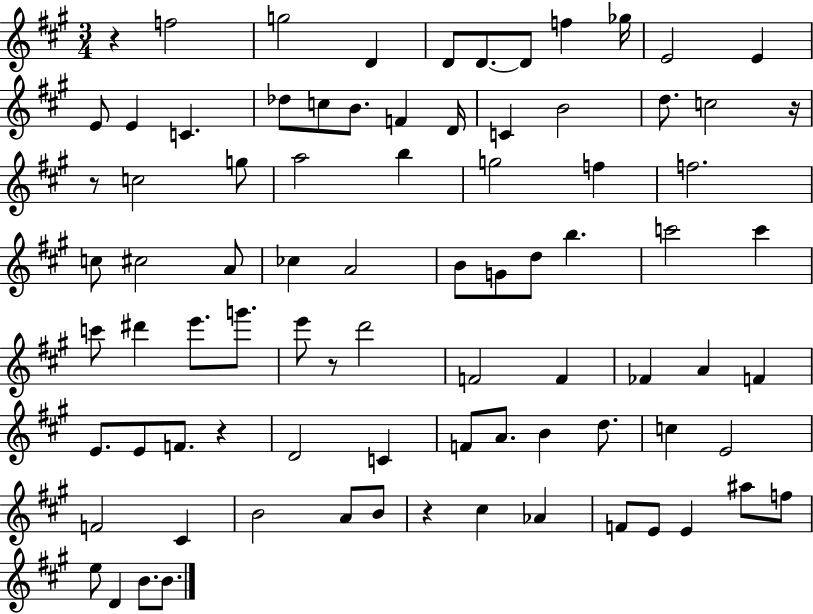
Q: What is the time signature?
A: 3/4